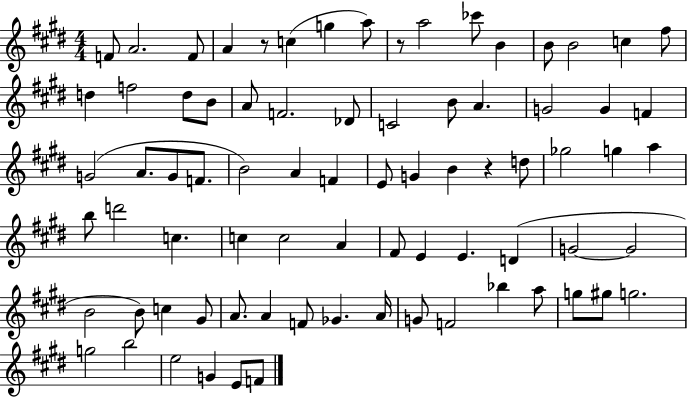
{
  \clef treble
  \numericTimeSignature
  \time 4/4
  \key e \major
  f'8 a'2. f'8 | a'4 r8 c''4( g''4 a''8) | r8 a''2 ces'''8 b'4 | b'8 b'2 c''4 fis''8 | \break d''4 f''2 d''8 b'8 | a'8 f'2. des'8 | c'2 b'8 a'4. | g'2 g'4 f'4 | \break g'2( a'8. g'8 f'8. | b'2) a'4 f'4 | e'8 g'4 b'4 r4 d''8 | ges''2 g''4 a''4 | \break b''8 d'''2 c''4. | c''4 c''2 a'4 | fis'8 e'4 e'4. d'4( | g'2~ g'2 | \break b'2 b'8) c''4 gis'8 | a'8. a'4 f'8 ges'4. a'16 | g'8 f'2 bes''4 a''8 | g''8 gis''8 g''2. | \break g''2 b''2 | e''2 g'4 e'8 f'8 | \bar "|."
}